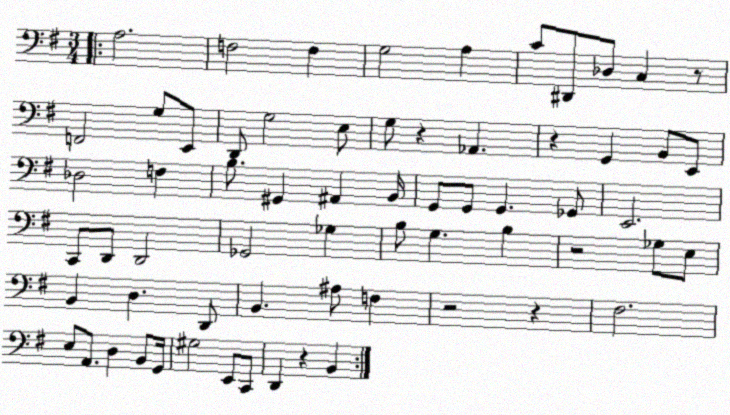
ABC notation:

X:1
T:
M:3/4
L:1/8
K:G clef=bass
|: A,6 | =F,4 =F,2 | G,4 A,2 | C ^D,, _D, C,2 z |
=F,,4 G, E,, | D,, G,4 E, | G, z2 _A,,3 | z2 G,,2 B,, E,, |
_D,4 =F,2 | B,3/2 ^G,,2 ^A,,2 B,,/2 | G,, G,, G,,3 _G,, | E,,6 |
C,, D,, D,,4 | _G,,4 _G,2 | B, G,3 B,2 | z4 _G, E, |
B,,2 D,3 D,, | B,,3 ^A, =F,2 | z4 z2 | F,6 |
E, A,,3/2 D,2 B,, G,,/2 | ^G,4 E,, C,, | D,,2 z2 B,,2 :|